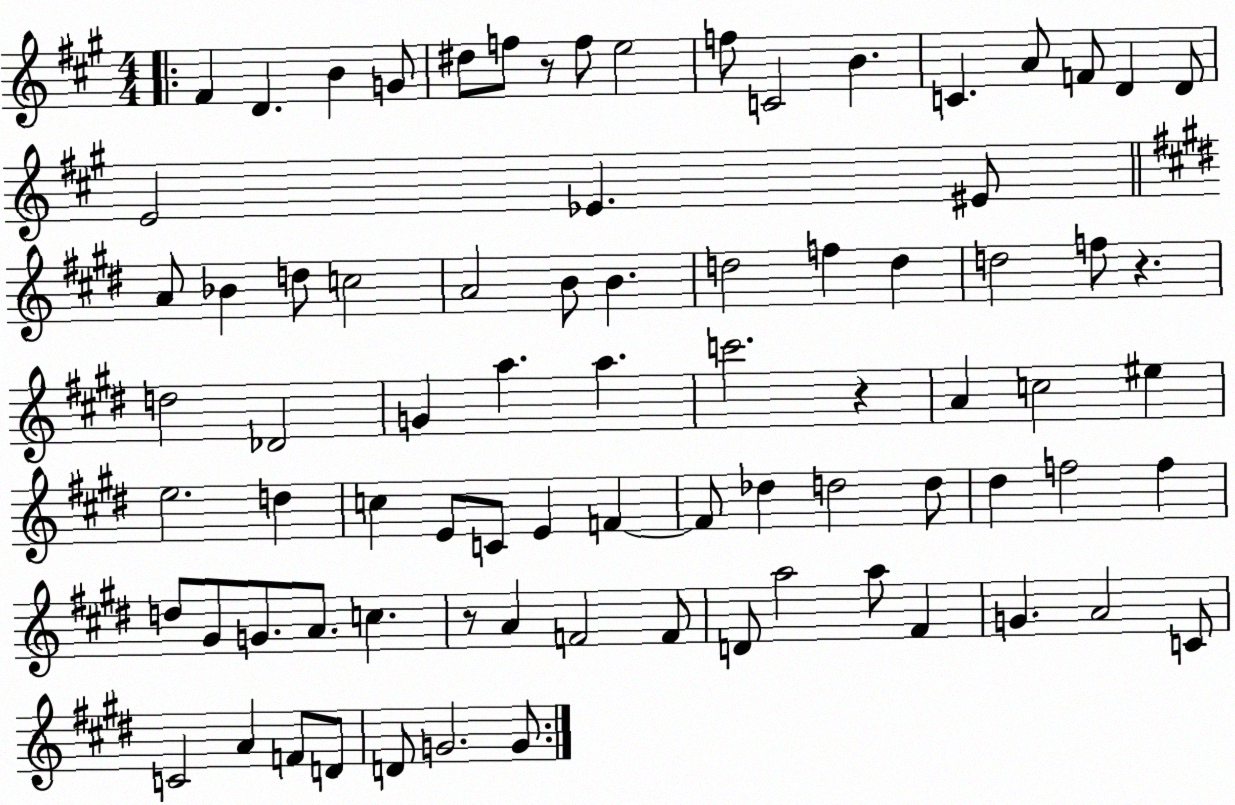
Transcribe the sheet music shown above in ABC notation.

X:1
T:
M:4/4
L:1/8
K:A
|: F2 D3 B2 =G | ^d =f z =f e4 | =f =C4 B3 | =C3 A =F D2 D |
E4 _E3 ^E ||
K:E
A _B2 =d =c4 | A4 B B3 | =d4 =f2 =d2 | =d4 =f z3 |
=d4 _D4 | =G2 a3 a3 | =c'6 z2 | A2 =c4 ^e2 |
e6 =d2 | =c2 E =C E2 =F2- | =F _d2 =d4 =d | d2 =f4 =f2 |
=d G =G3/2 A3/2 =c3 | z A2 =F4 =F | =D a4 a F2 | =G3 A4 =C |
=C4 A2 =F =D | =D =G6 =G :|